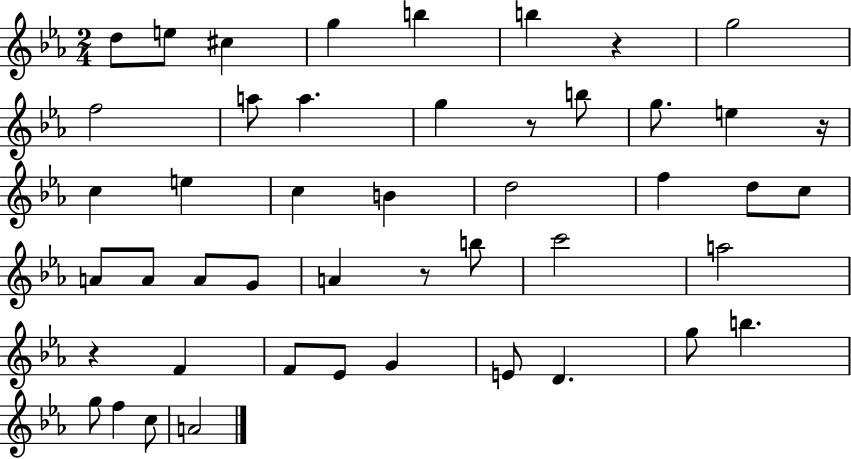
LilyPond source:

{
  \clef treble
  \numericTimeSignature
  \time 2/4
  \key ees \major
  d''8 e''8 cis''4 | g''4 b''4 | b''4 r4 | g''2 | \break f''2 | a''8 a''4. | g''4 r8 b''8 | g''8. e''4 r16 | \break c''4 e''4 | c''4 b'4 | d''2 | f''4 d''8 c''8 | \break a'8 a'8 a'8 g'8 | a'4 r8 b''8 | c'''2 | a''2 | \break r4 f'4 | f'8 ees'8 g'4 | e'8 d'4. | g''8 b''4. | \break g''8 f''4 c''8 | a'2 | \bar "|."
}